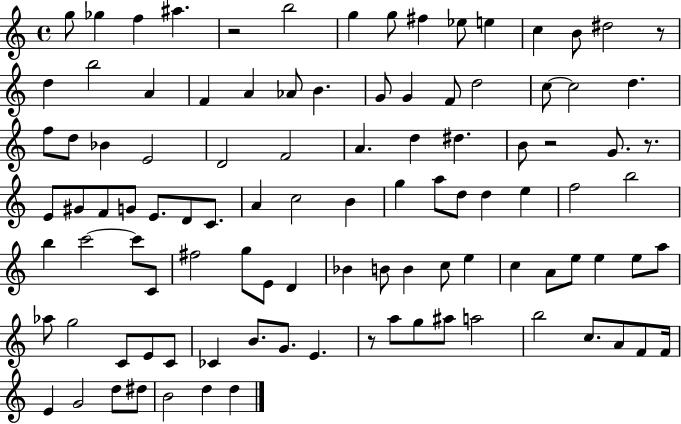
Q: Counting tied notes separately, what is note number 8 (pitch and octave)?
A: F#5